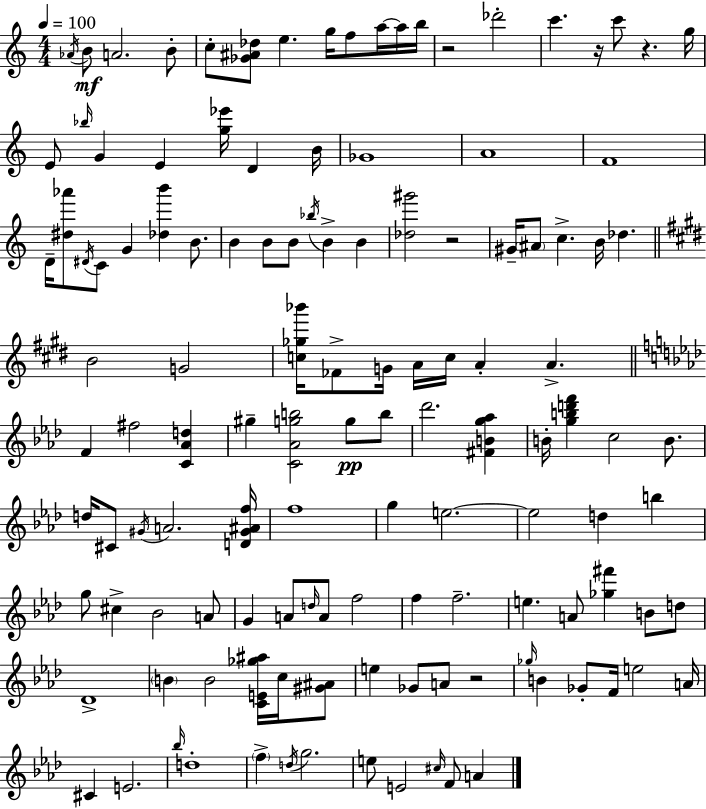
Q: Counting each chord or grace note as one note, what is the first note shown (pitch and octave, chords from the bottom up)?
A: Ab4